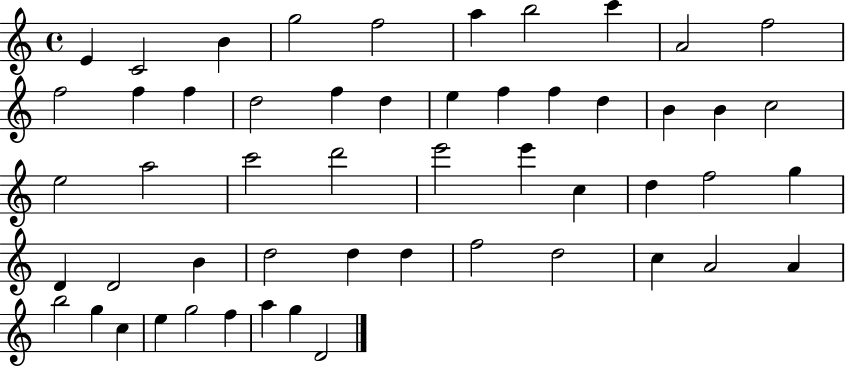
X:1
T:
M:C
L:1/8
K:C
E2 C4 B2 | g4 f4 | a2 b4 c'2 | A4 f4 |
f4 f2 f2 | d4 f2 d2 | e2 f2 f2 d2 | B2 B2 c4 |
e4 a4 | c'4 d'4 | e'4 e'2 c2 | d2 f4 g2 |
D2 D4 B2 | d4 d2 d2 | f4 d4 | c2 A4 A2 |
b4 g2 c2 | e2 g4 f2 | a2 g2 D4 |]